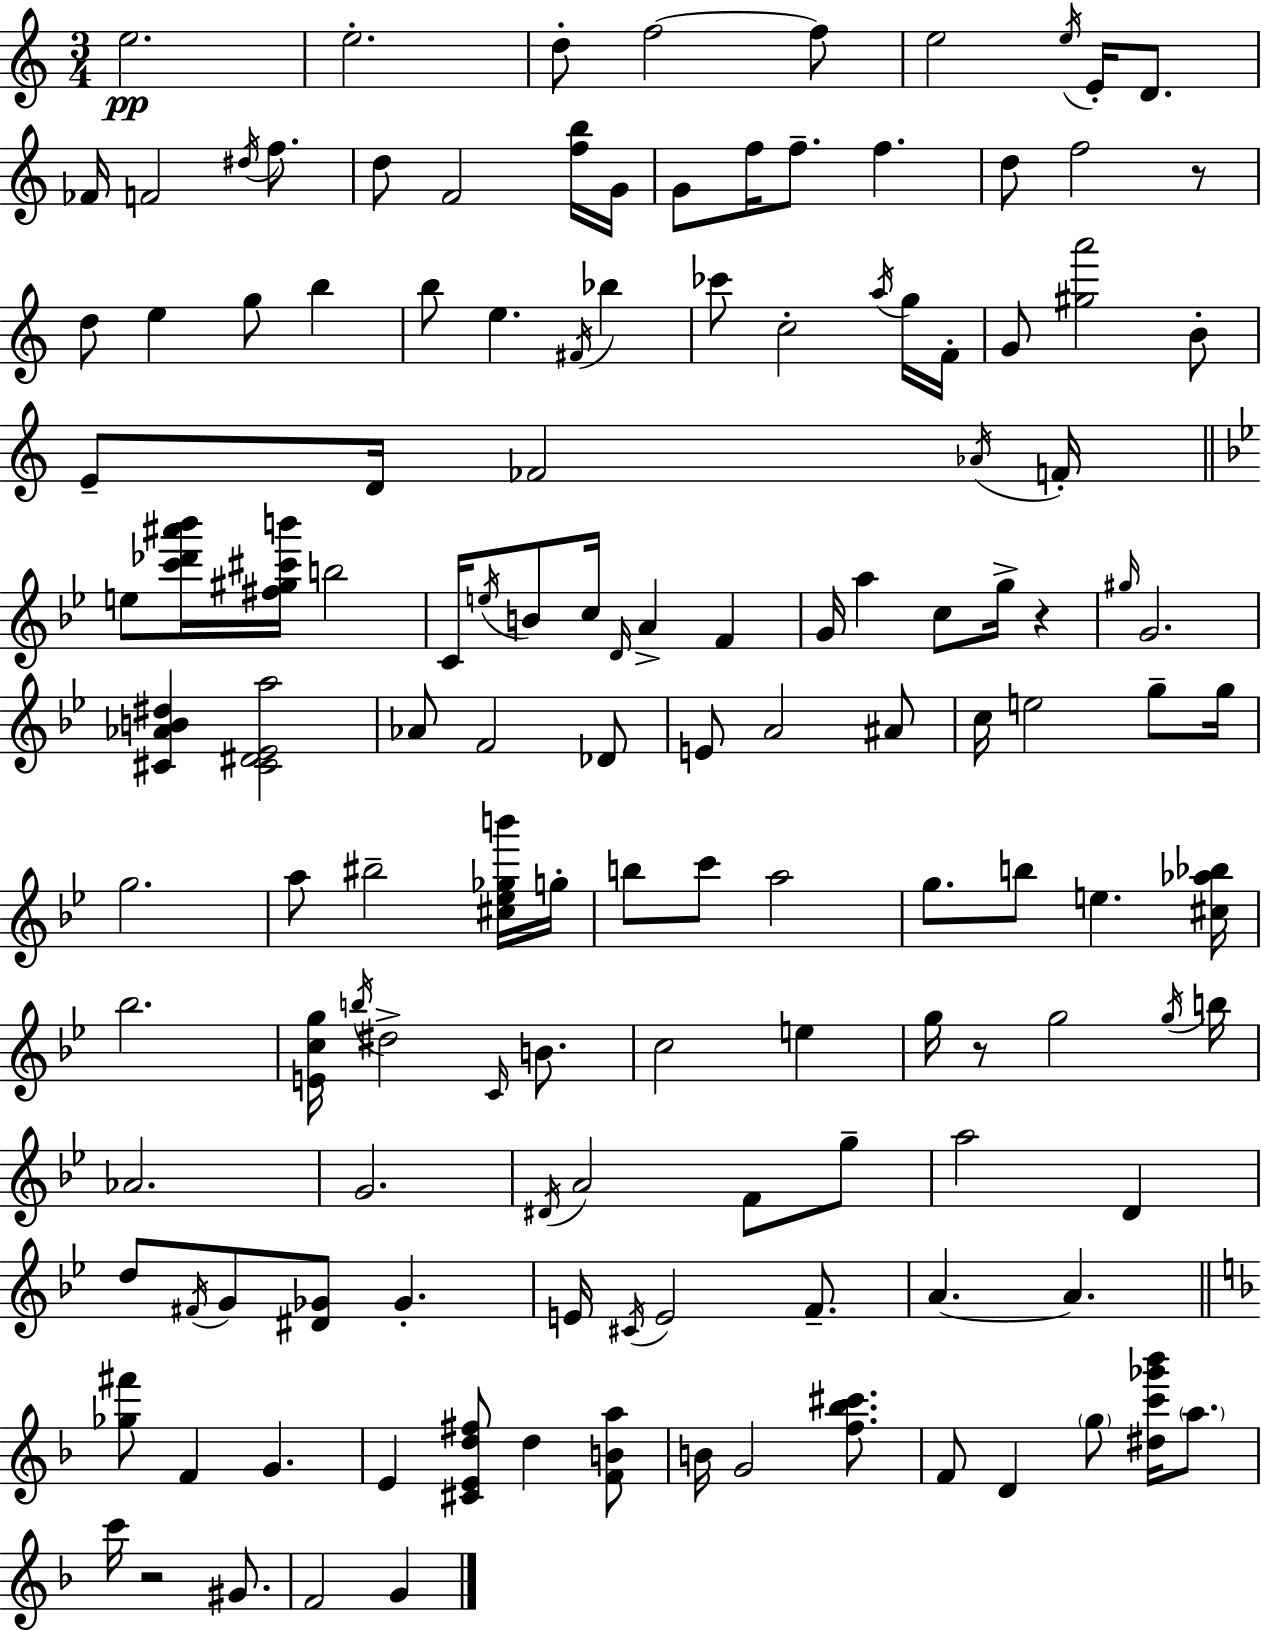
X:1
T:
M:3/4
L:1/8
K:Am
!pp!e6 | .e6 | .d f4- f | e4 {/e/2} .E/2 D3/2 |
_F/2 =F4 {/^d/2} =f3/2 | d F4 [fb]/2 G/2 | G f/2 !tenuto!f3/2 f3 | d f4 z |
d e2 g b2 | b e3 {/^F/2} _b2 | _c' .=c4 {/a/2} g/2 .F/2 | G [^ga']4 .B |
!tenuto!E D/2 _F4 {/_A/2} .=F/2 ||
K:Bb
=e [c'_d'^a'b']/2 [^f^g^c'=b']/2 =b4 | C/2 {/=e/2} =B c/2 {D/2} !accent!A2 F2 | G/2 a2 c !accent!g/2 z2 | {^g/2} =G6 |
[^C_A=B^d]2 [^C^DE=a]4 | _A F4 _D | =E A4 ^A | c/2 =e4 !tenuto!g g/2 |
g6 | a !tenuto!^b4 [^ce_g=b']/2 .=g/2 | =b c' a4 | g3/2 =b =e3 [^c_a_b]/2 |
b6 | [=Ecg]/2 {/=b/2} !accent!^d4 {C/2} =B3/2 | c4 =e2 | g/2 z g4 {/g/2} =b/2 |
_A6 | G6 | {/^D/2} A4 F !tenuto!g | a4 D2 |
d {/^F/2} G [^D_G] ._G3 | =E/2 {/^C/2} =E4 !tenuto!F3/2 | A3- A3 ||
K:F
[_g^f'] =F2 =G3 | E2 [^CEd^f] d2 [=F=Ba] | =B/2 G4 [f_b^c']3/2 | F D2 g [^dc'_g'b']/2 a3/2 |
c'/2 z4 ^G3/2 | F4 G2 |]